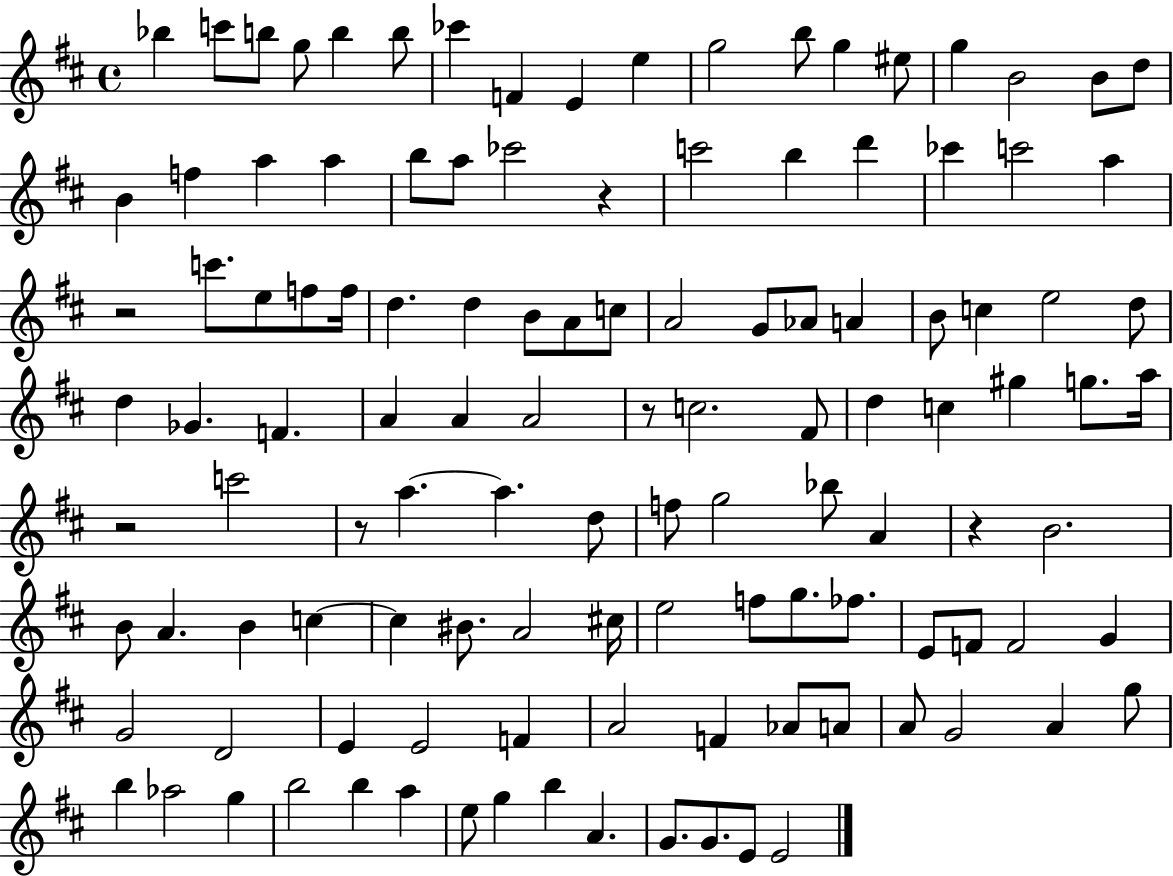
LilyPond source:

{
  \clef treble
  \time 4/4
  \defaultTimeSignature
  \key d \major
  bes''4 c'''8 b''8 g''8 b''4 b''8 | ces'''4 f'4 e'4 e''4 | g''2 b''8 g''4 eis''8 | g''4 b'2 b'8 d''8 | \break b'4 f''4 a''4 a''4 | b''8 a''8 ces'''2 r4 | c'''2 b''4 d'''4 | ces'''4 c'''2 a''4 | \break r2 c'''8. e''8 f''8 f''16 | d''4. d''4 b'8 a'8 c''8 | a'2 g'8 aes'8 a'4 | b'8 c''4 e''2 d''8 | \break d''4 ges'4. f'4. | a'4 a'4 a'2 | r8 c''2. fis'8 | d''4 c''4 gis''4 g''8. a''16 | \break r2 c'''2 | r8 a''4.~ a''4. d''8 | f''8 g''2 bes''8 a'4 | r4 b'2. | \break b'8 a'4. b'4 c''4~ | c''4 bis'8. a'2 cis''16 | e''2 f''8 g''8. fes''8. | e'8 f'8 f'2 g'4 | \break g'2 d'2 | e'4 e'2 f'4 | a'2 f'4 aes'8 a'8 | a'8 g'2 a'4 g''8 | \break b''4 aes''2 g''4 | b''2 b''4 a''4 | e''8 g''4 b''4 a'4. | g'8. g'8. e'8 e'2 | \break \bar "|."
}